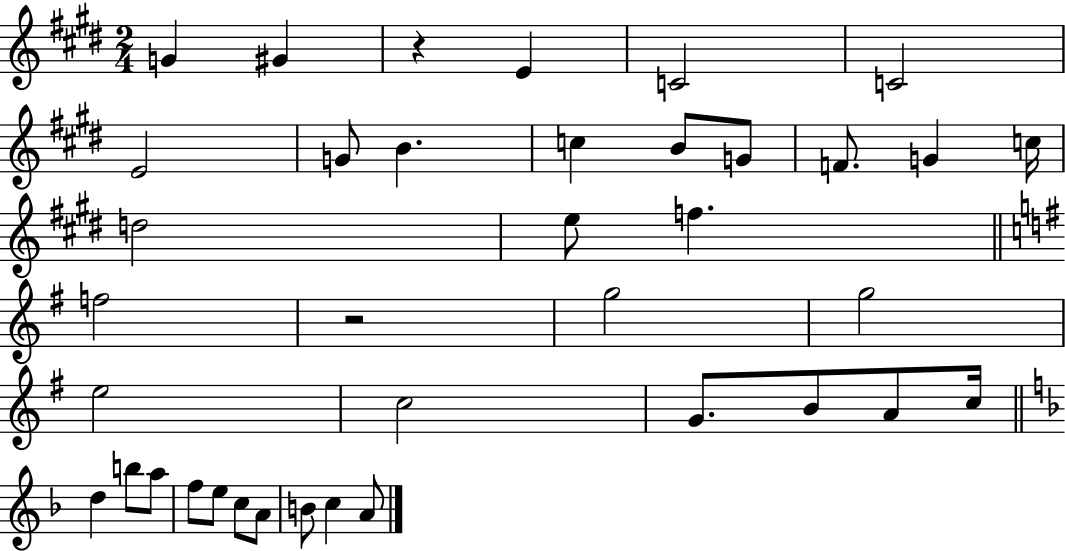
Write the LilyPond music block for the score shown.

{
  \clef treble
  \numericTimeSignature
  \time 2/4
  \key e \major
  g'4 gis'4 | r4 e'4 | c'2 | c'2 | \break e'2 | g'8 b'4. | c''4 b'8 g'8 | f'8. g'4 c''16 | \break d''2 | e''8 f''4. | \bar "||" \break \key g \major f''2 | r2 | g''2 | g''2 | \break e''2 | c''2 | g'8. b'8 a'8 c''16 | \bar "||" \break \key f \major d''4 b''8 a''8 | f''8 e''8 c''8 a'8 | b'8 c''4 a'8 | \bar "|."
}